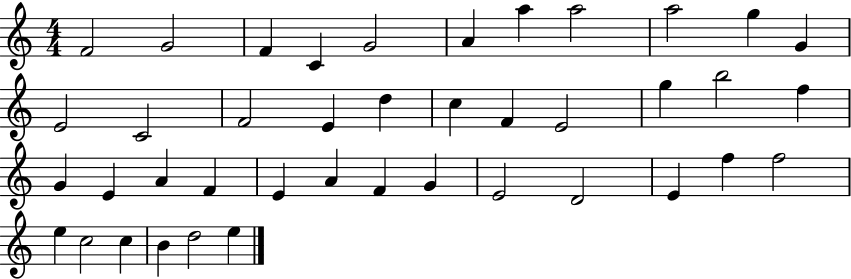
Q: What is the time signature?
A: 4/4